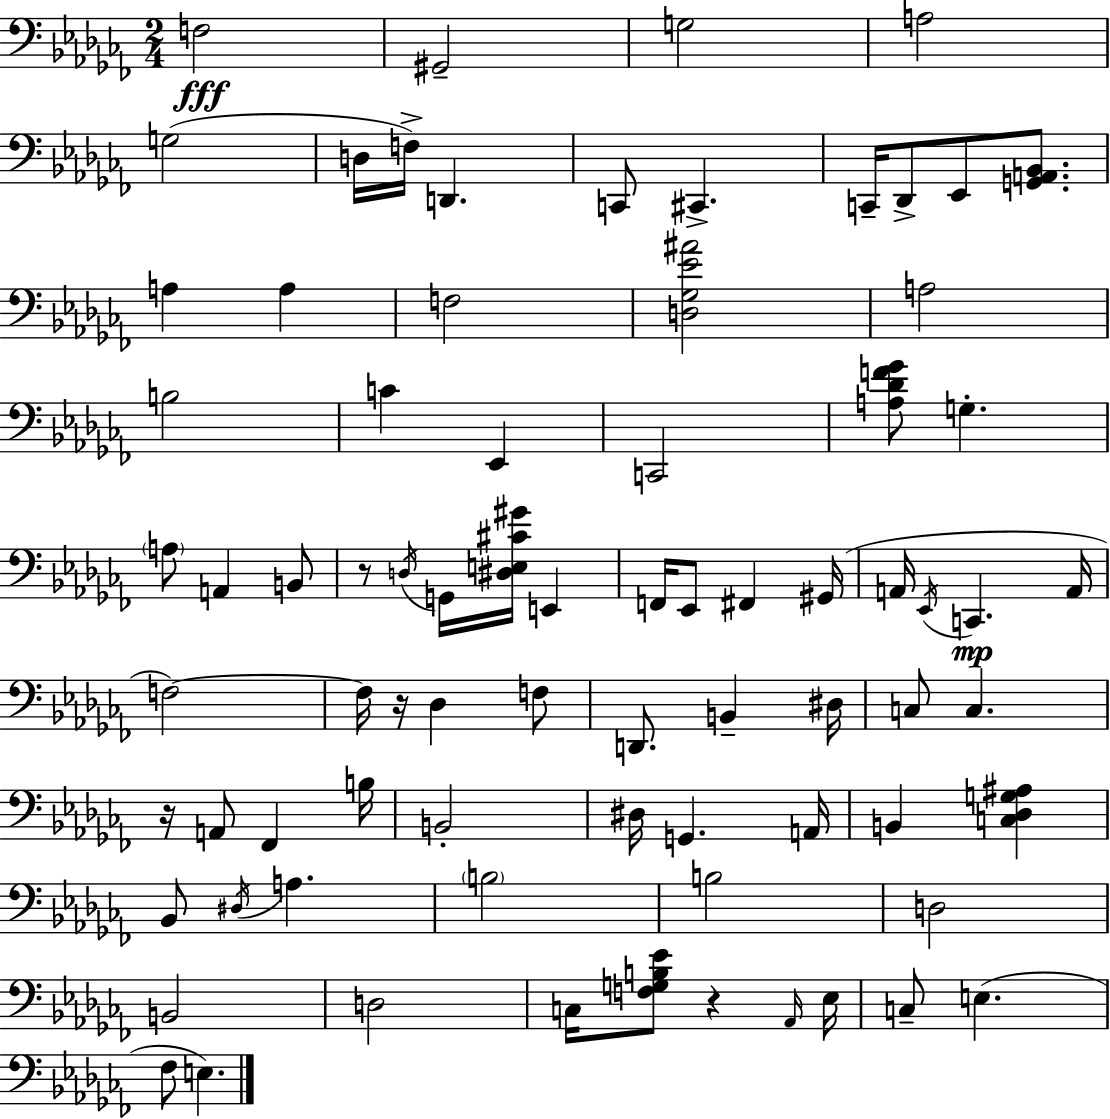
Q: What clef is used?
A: bass